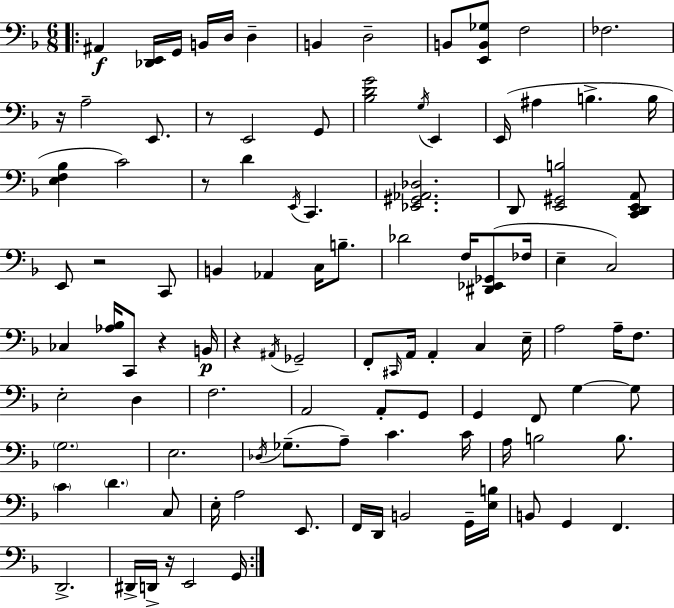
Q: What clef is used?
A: bass